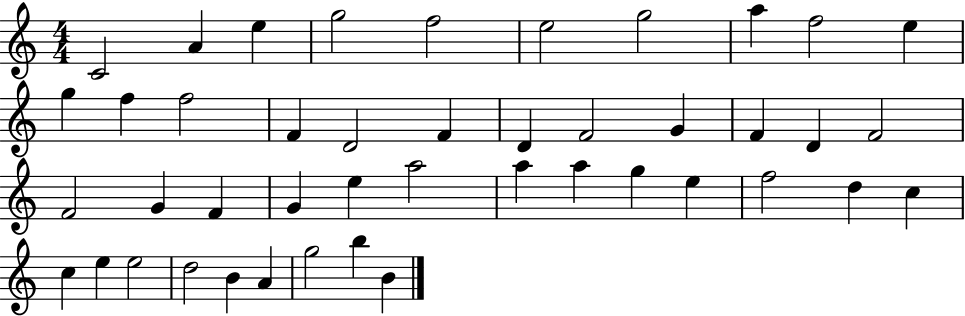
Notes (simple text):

C4/h A4/q E5/q G5/h F5/h E5/h G5/h A5/q F5/h E5/q G5/q F5/q F5/h F4/q D4/h F4/q D4/q F4/h G4/q F4/q D4/q F4/h F4/h G4/q F4/q G4/q E5/q A5/h A5/q A5/q G5/q E5/q F5/h D5/q C5/q C5/q E5/q E5/h D5/h B4/q A4/q G5/h B5/q B4/q